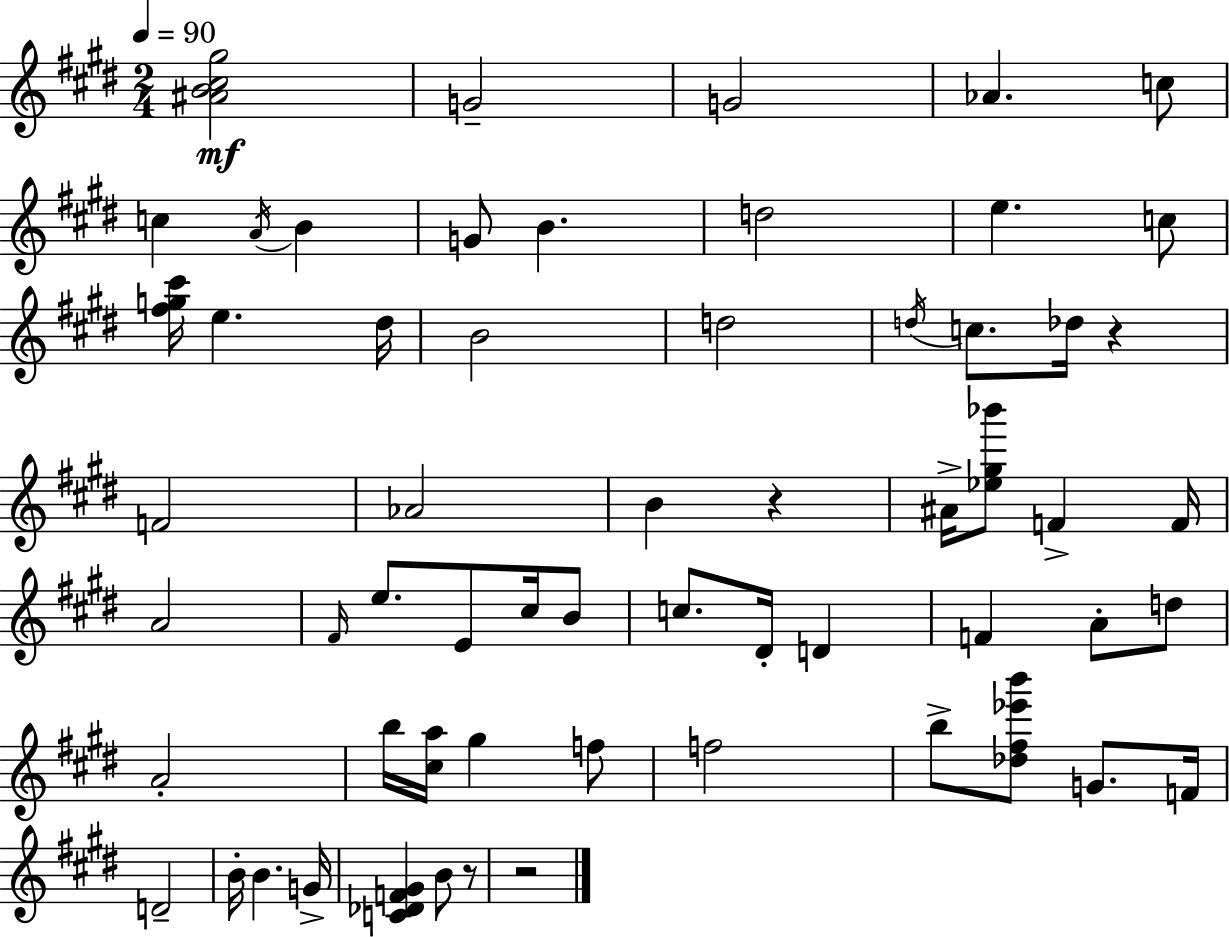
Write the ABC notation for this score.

X:1
T:
M:2/4
L:1/8
Q:1/4=90
K:E
!mf![^ABcg]4 | !tenuto!=G4 | =G4 | _A3 =c |
=c2 {/A/2} B2 | =G B3 | =d4 | e3 =c |
[f=gc']/2 e3 d/2 | B4 | =d4 | {/=d/2} =c3/2 _d/2 z2 |
=F4 | _A4 | B2 z2 | !accent!^A/2 [_eg_b'] !accent!=F2 =F/2 |
A4 | {F/2} e3/2 E c/2 B | =c3/2 .D/2 =D2 | =F2 .A =d |
.A4 | b/2 [ca]/2 g2 =f | =f4 | !accent!b [_df_e'b'] =G3/2 =F/2 |
!tenuto!=D4 | .B/2 B3 !accent!=G/2 | [=C_D=FG]2 B z | z4 |]